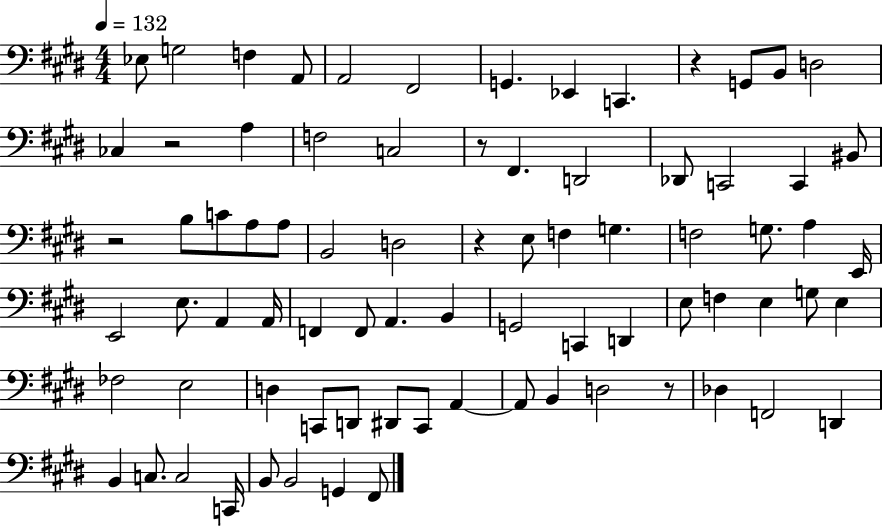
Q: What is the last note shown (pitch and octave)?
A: F#2